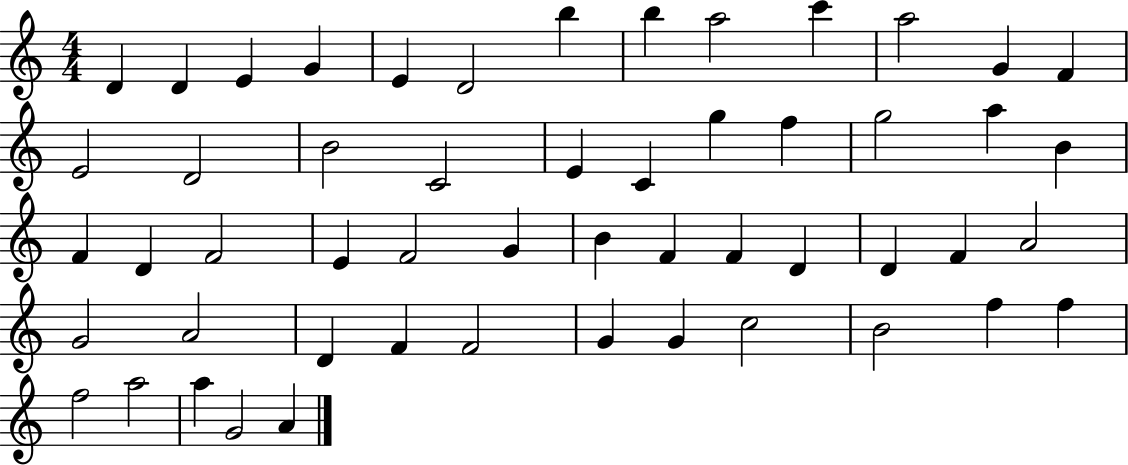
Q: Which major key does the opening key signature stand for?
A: C major